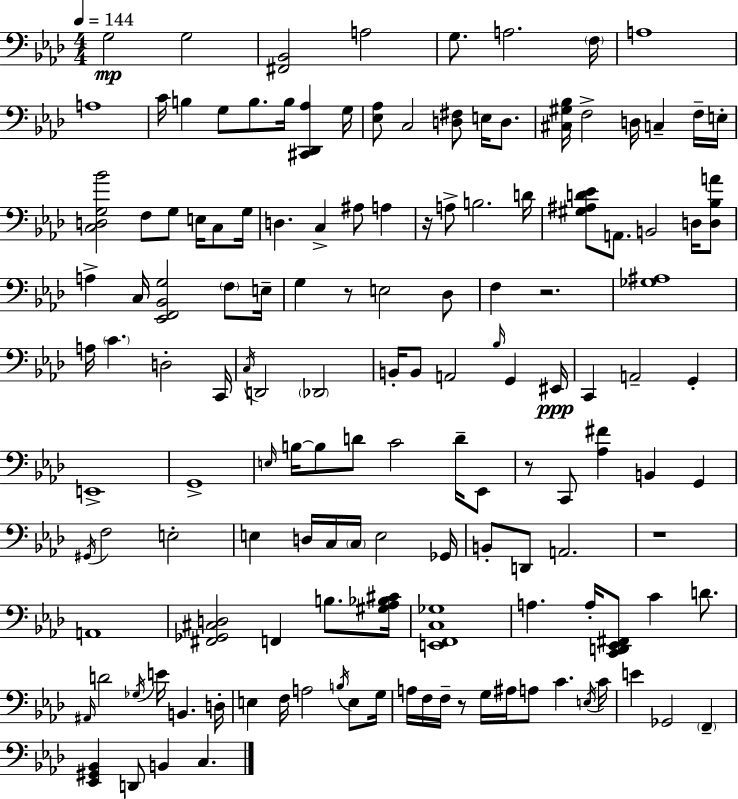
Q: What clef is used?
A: bass